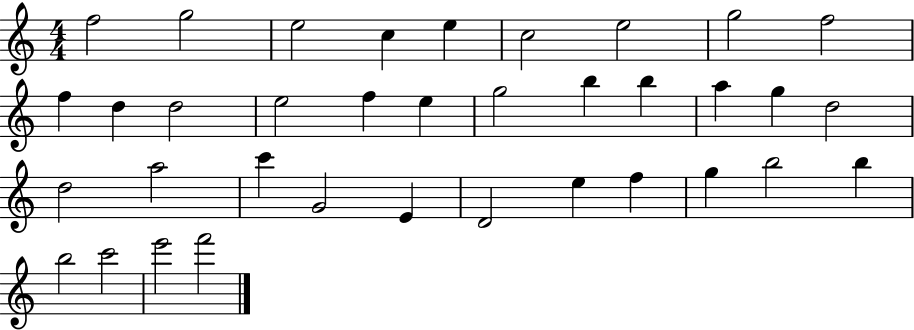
{
  \clef treble
  \numericTimeSignature
  \time 4/4
  \key c \major
  f''2 g''2 | e''2 c''4 e''4 | c''2 e''2 | g''2 f''2 | \break f''4 d''4 d''2 | e''2 f''4 e''4 | g''2 b''4 b''4 | a''4 g''4 d''2 | \break d''2 a''2 | c'''4 g'2 e'4 | d'2 e''4 f''4 | g''4 b''2 b''4 | \break b''2 c'''2 | e'''2 f'''2 | \bar "|."
}